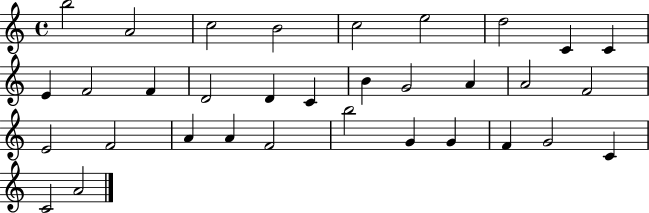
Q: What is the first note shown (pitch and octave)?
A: B5